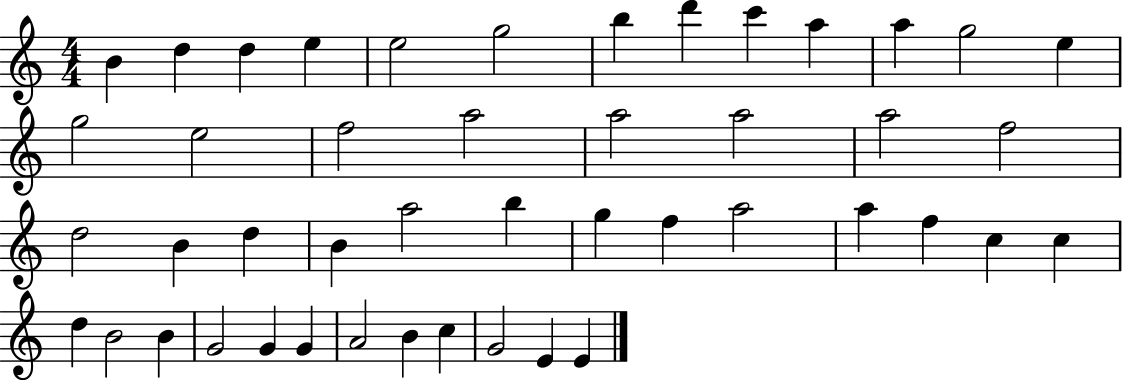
B4/q D5/q D5/q E5/q E5/h G5/h B5/q D6/q C6/q A5/q A5/q G5/h E5/q G5/h E5/h F5/h A5/h A5/h A5/h A5/h F5/h D5/h B4/q D5/q B4/q A5/h B5/q G5/q F5/q A5/h A5/q F5/q C5/q C5/q D5/q B4/h B4/q G4/h G4/q G4/q A4/h B4/q C5/q G4/h E4/q E4/q